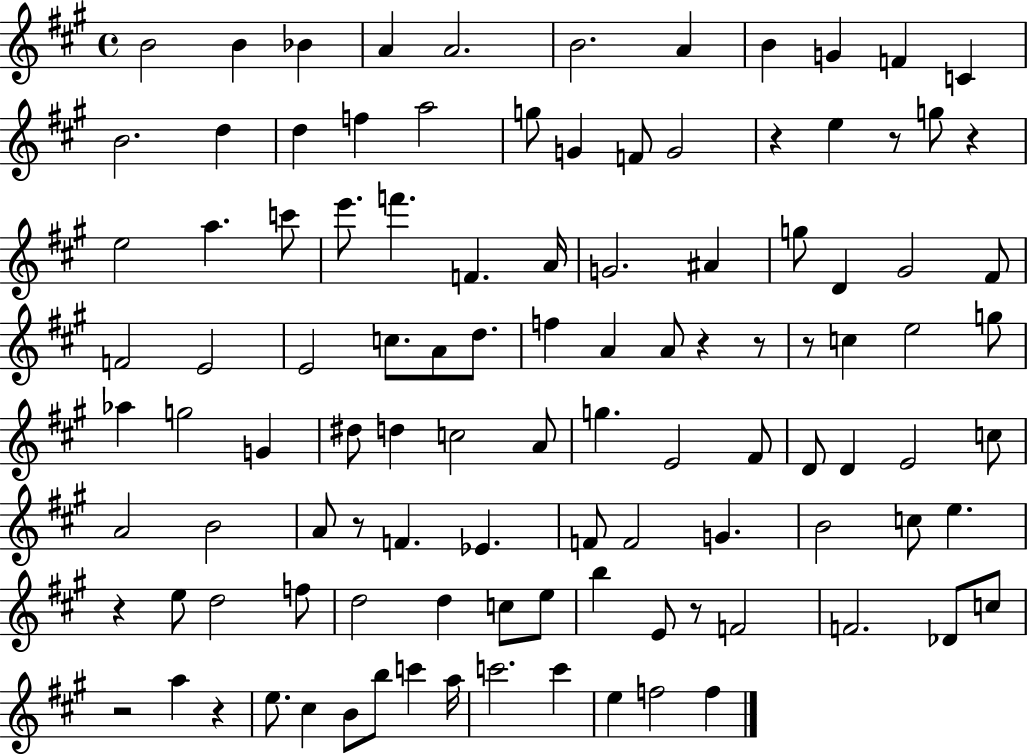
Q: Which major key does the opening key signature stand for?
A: A major